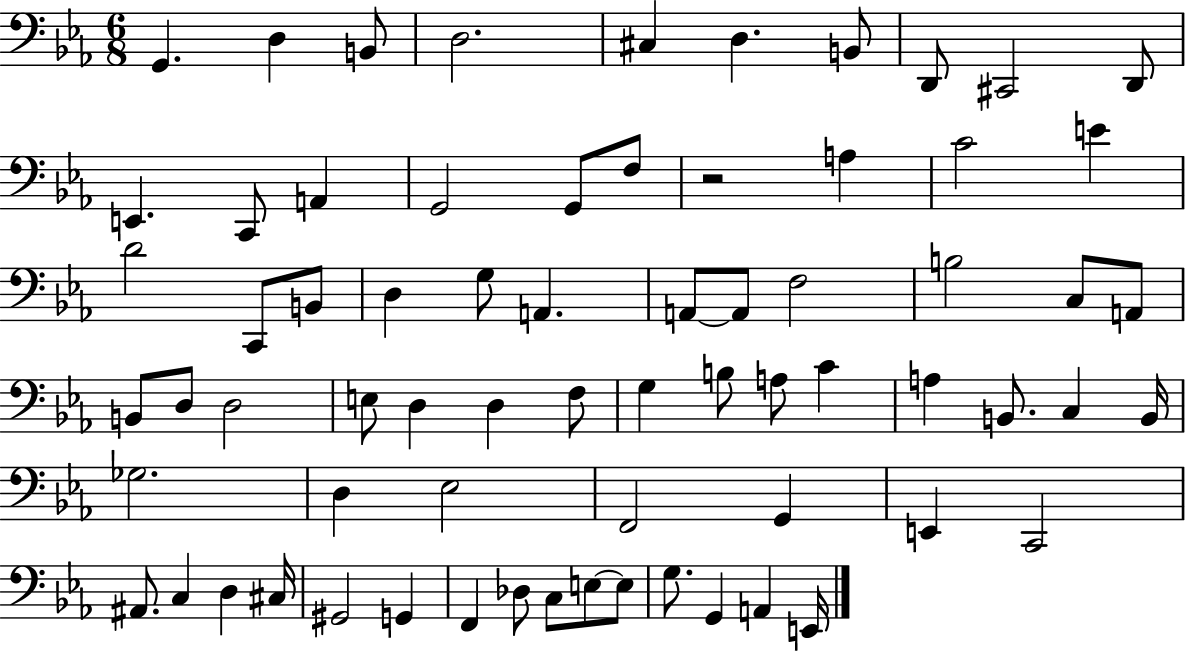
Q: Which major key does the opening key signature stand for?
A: Eb major